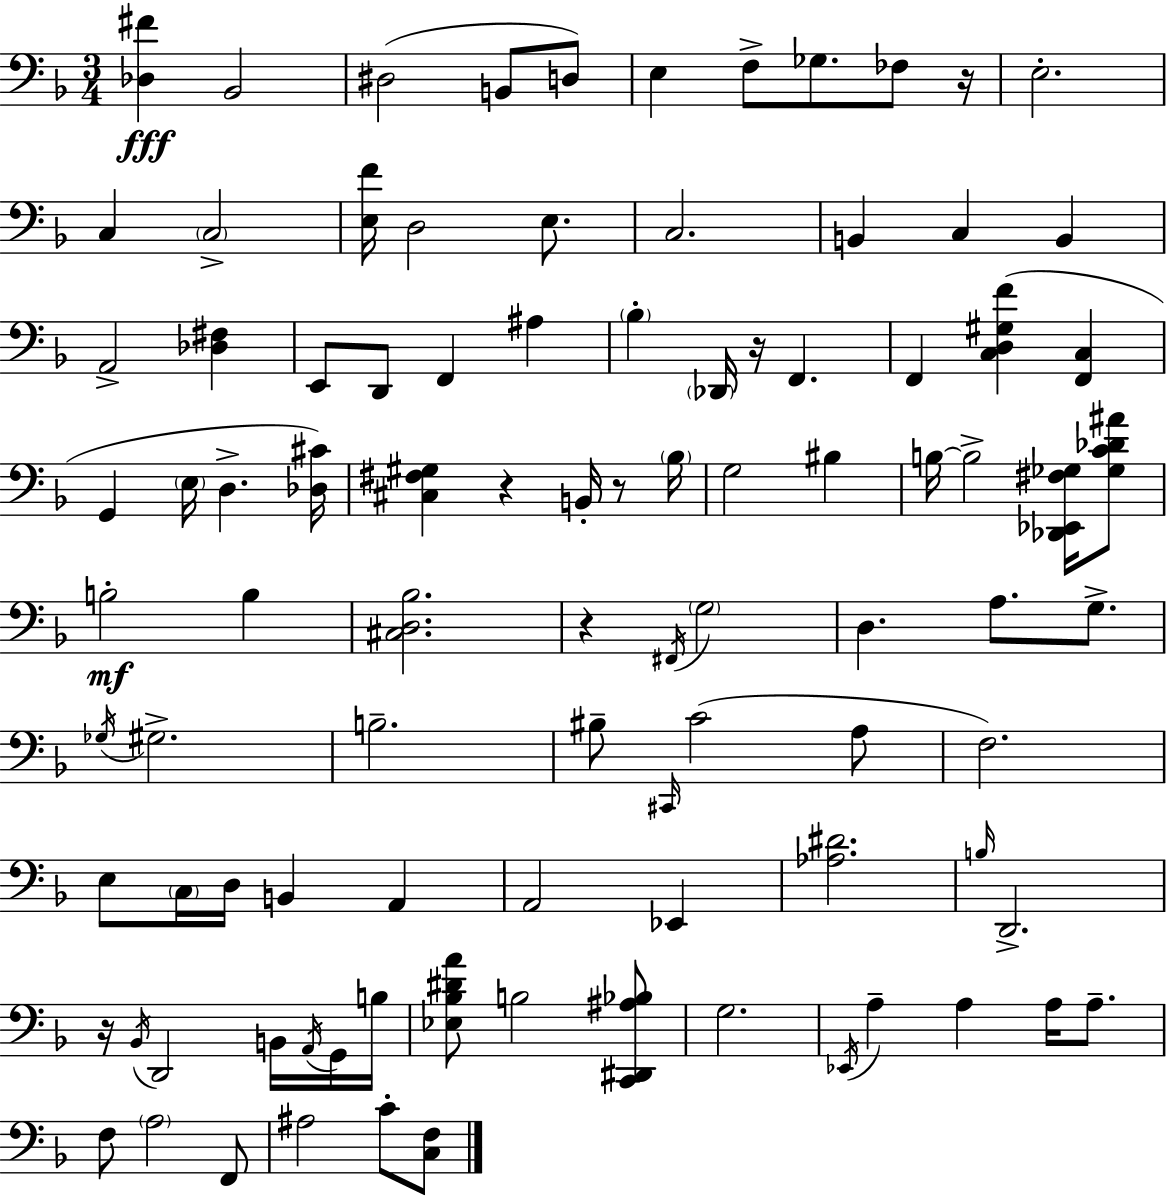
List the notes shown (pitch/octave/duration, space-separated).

[Db3,F#4]/q Bb2/h D#3/h B2/e D3/e E3/q F3/e Gb3/e. Fb3/e R/s E3/h. C3/q C3/h [E3,F4]/s D3/h E3/e. C3/h. B2/q C3/q B2/q A2/h [Db3,F#3]/q E2/e D2/e F2/q A#3/q Bb3/q Db2/s R/s F2/q. F2/q [C3,D3,G#3,F4]/q [F2,C3]/q G2/q E3/s D3/q. [Db3,C#4]/s [C#3,F#3,G#3]/q R/q B2/s R/e Bb3/s G3/h B#3/q B3/s B3/h [Db2,Eb2,F#3,Gb3]/s [Gb3,C4,Db4,A#4]/e B3/h B3/q [C#3,D3,Bb3]/h. R/q {F#2/s} G3/h D3/q. A3/e. G3/e. {Gb3/s} G#3/h. B3/h. B#3/e {C#2/s} C4/h A3/e F3/h. E3/e C3/s D3/s B2/q A2/q A2/h Eb2/q [Ab3,D#4]/h. {B3/s} D2/h. R/s {Bb2/s} D2/h B2/s {A2/s} G2/s B3/s [Eb3,Bb3,D#4,A4]/e B3/h [C2,D#2,A#3,Bb3]/e G3/h. {Eb2/s} A3/q A3/q A3/s A3/e. F3/e A3/h F2/e A#3/h C4/e [C3,F3]/e